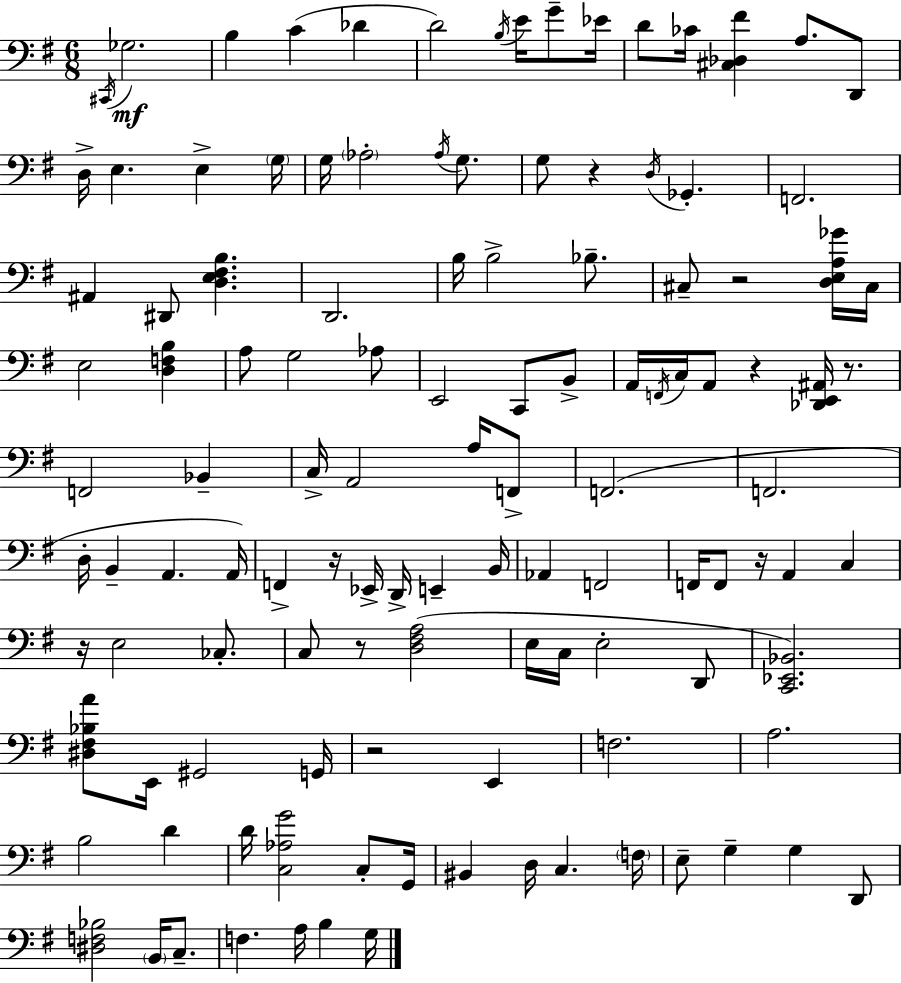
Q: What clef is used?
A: bass